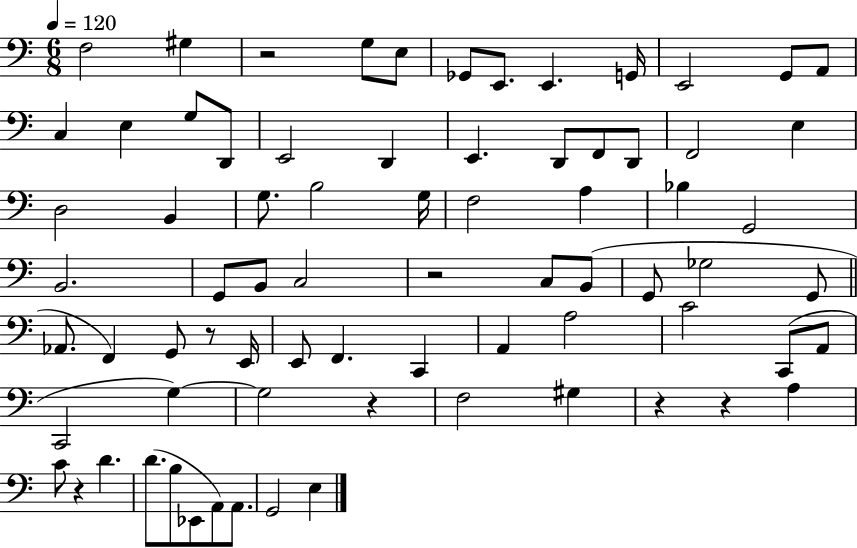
F3/h G#3/q R/h G3/e E3/e Gb2/e E2/e. E2/q. G2/s E2/h G2/e A2/e C3/q E3/q G3/e D2/e E2/h D2/q E2/q. D2/e F2/e D2/e F2/h E3/q D3/h B2/q G3/e. B3/h G3/s F3/h A3/q Bb3/q G2/h B2/h. G2/e B2/e C3/h R/h C3/e B2/e G2/e Gb3/h G2/e Ab2/e. F2/q G2/e R/e E2/s E2/e F2/q. C2/q A2/q A3/h C4/h C2/e A2/e C2/h G3/q G3/h R/q F3/h G#3/q R/q R/q A3/q C4/e R/q D4/q. D4/e. B3/e Eb2/e A2/e A2/e. G2/h E3/q